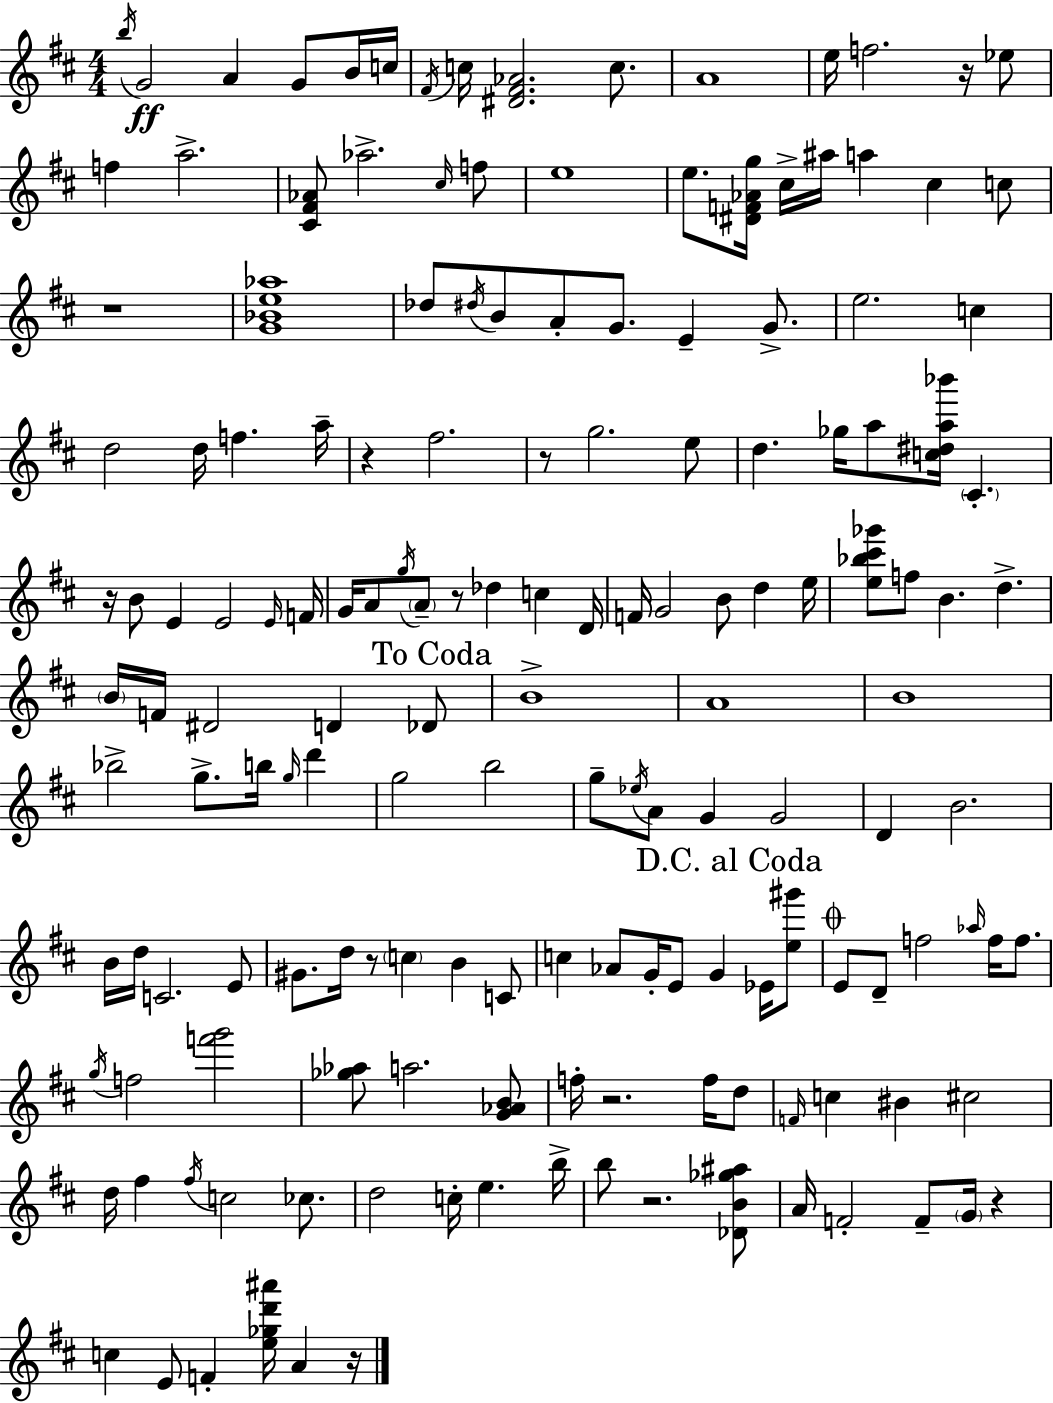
{
  \clef treble
  \numericTimeSignature
  \time 4/4
  \key d \major
  \acciaccatura { b''16 }\ff g'2 a'4 g'8 b'16 c''16 | \acciaccatura { fis'16 } c''16 <dis' fis' aes'>2. c''8. | a'1 | e''16 f''2. r16 ees''8 | \break f''4 a''2.-> | <cis' fis' aes'>8 aes''2.-> \grace { cis''16 } f''8 | e''1 | e''8. <dis' f' aes' g''>16 cis''16-> ais''16 a''4 cis''4 c''8 | \break r1 | <g' bes' e'' aes''>1 | des''8 \acciaccatura { dis''16 } b'8 a'8-. g'8. e'4-- g'8.-> | e''2. c''4 | \break d''2 d''16 f''4. a''16-- | r4 fis''2. | r8 g''2. e''8 | d''4. ges''16 a''8 <c'' dis'' a'' bes'''>16 \parenthesize cis'4.-. | \break r16 b'8 e'4 e'2 \grace { e'16 } f'16 | g'16 a'8 \acciaccatura { g''16 } \parenthesize a'8-- r8 des''4 c''4 d'16 | f'16 g'2 b'8 d''4 e''16 | <e'' bes'' cis''' ges'''>8 f''8 b'4. d''4.-> | \break \parenthesize b'16 f'16 dis'2 d'4 des'8 | \once \override Score.RehearsalMark.break-visibility = #begin-of-line-invisible \once \override Score.RehearsalMark.self-alignment-X = #RIGHT \mark "To Coda" b'1-> | a'1 | b'1 | \break bes''2-> g''8.-> b''16 \grace { g''16 } d'''4 | g''2 b''2 | g''8-- \acciaccatura { ees''16 } a'8 g'4 g'2 | d'4 b'2. | \break b'16 d''16 c'2. e'8 | gis'8. d''16 r8 \parenthesize c''4 b'4 c'8 | c''4 aes'8 g'16-. e'8 g'4 ees'16 <e'' gis'''>8 | \once \override Score.RehearsalMark.break-visibility = #begin-of-line-invisible \once \override Score.RehearsalMark.self-alignment-X = #RIGHT \mark "D.C. al Coda" <>^\markup { \musicglyph "scripts.coda" } e'8 d'8-- f''2 \grace { aes''16 } f''16 f''8. | \break \acciaccatura { g''16 } f''2 <f''' g'''>2 | <ges'' aes''>8 a''2. <g' aes' b'>8 | f''16-. r2. f''16 d''8 | \grace { f'16 } c''4 bis'4 cis''2 | \break d''16 fis''4 \acciaccatura { fis''16 } c''2 ces''8. | d''2 c''16-. e''4. b''16-> | b''8 r2. <des' b' ges'' ais''>8 | a'16 f'2-. f'8-- \parenthesize g'16 r4 | \break c''4 e'8 f'4-. <e'' ges'' d''' ais'''>16 a'4 r16 | \bar "|."
}